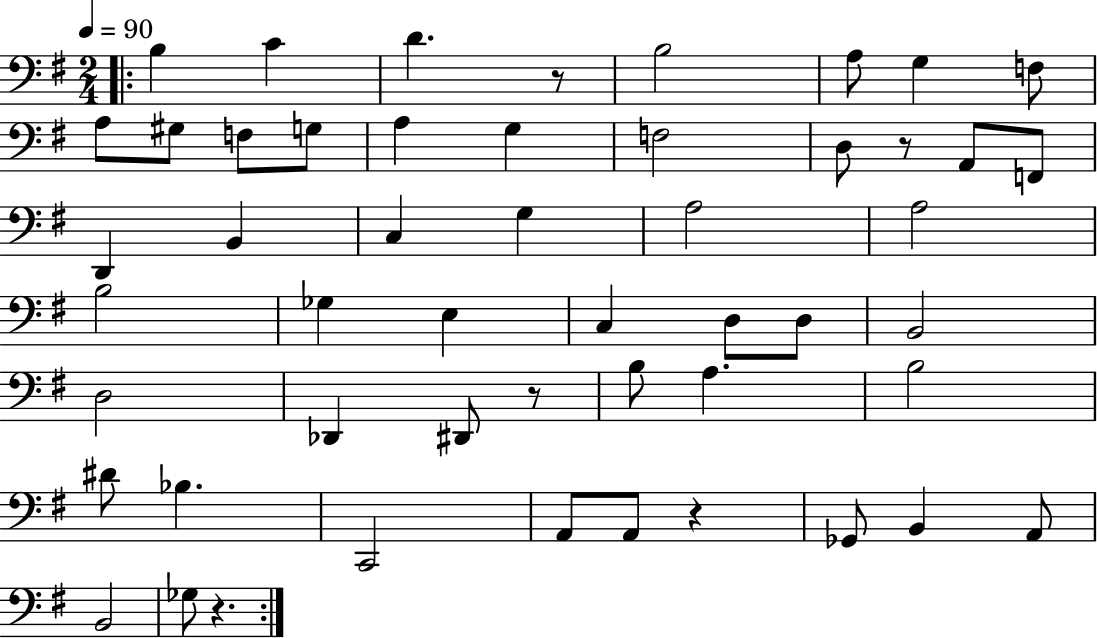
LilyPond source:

{
  \clef bass
  \numericTimeSignature
  \time 2/4
  \key g \major
  \tempo 4 = 90
  \repeat volta 2 { \bar ".|:" b4 c'4 | d'4. r8 | b2 | a8 g4 f8 | \break a8 gis8 f8 g8 | a4 g4 | f2 | d8 r8 a,8 f,8 | \break d,4 b,4 | c4 g4 | a2 | a2 | \break b2 | ges4 e4 | c4 d8 d8 | b,2 | \break d2 | des,4 dis,8 r8 | b8 a4. | b2 | \break dis'8 bes4. | c,2 | a,8 a,8 r4 | ges,8 b,4 a,8 | \break b,2 | ges8 r4. | }
}